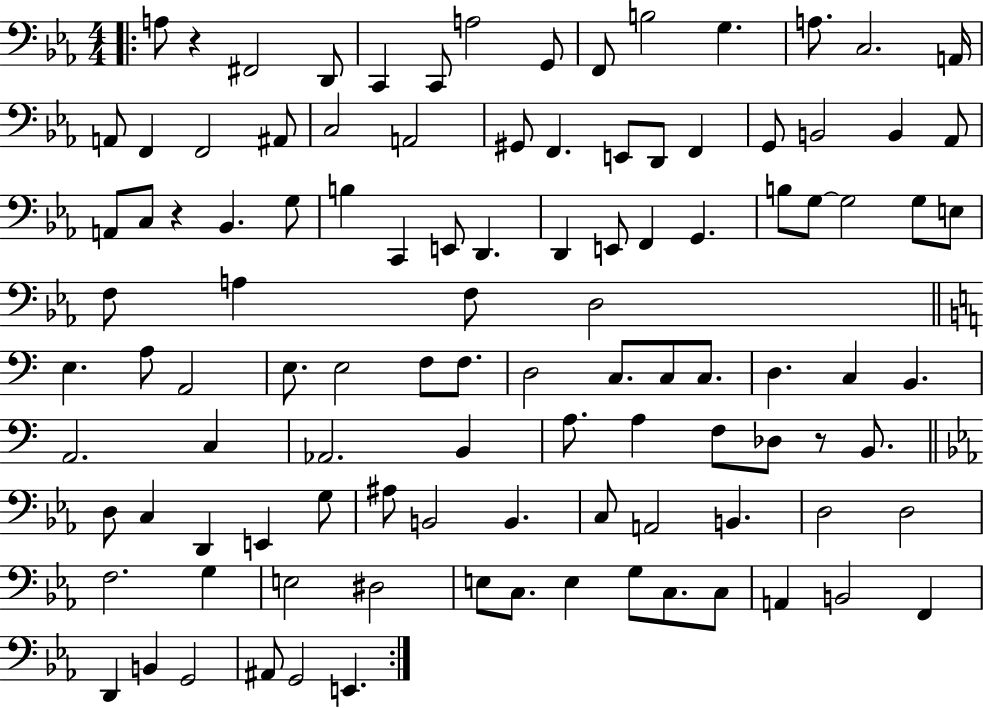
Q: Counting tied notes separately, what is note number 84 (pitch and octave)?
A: D3